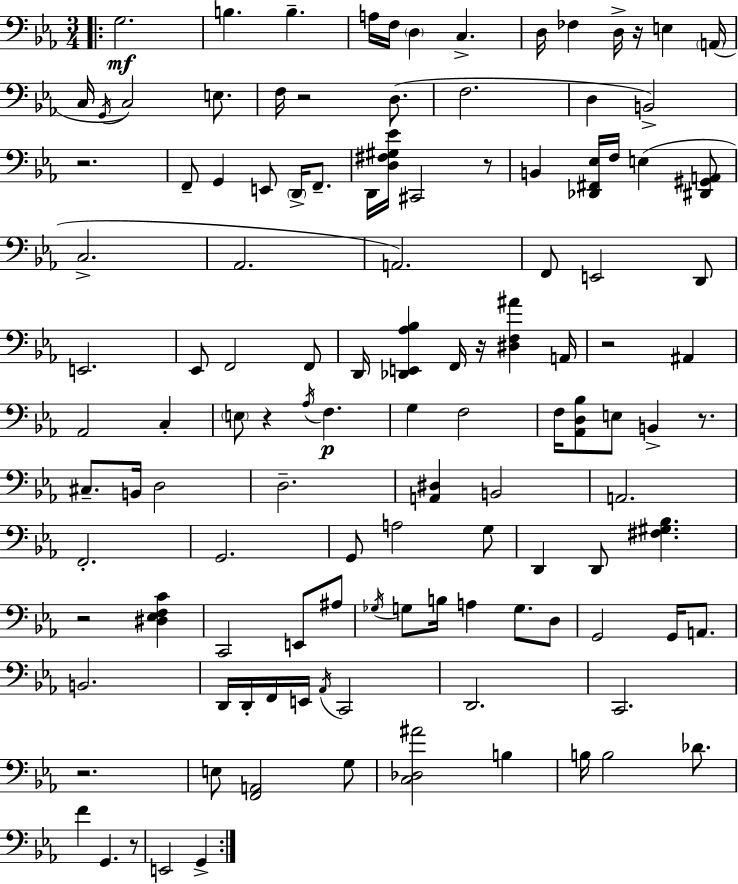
X:1
T:
M:3/4
L:1/8
K:Eb clef=bass
|: !mf!G,6 | =B,3 !tenuto!=B,3 | =A,/2 F,/2 D,2 !accent!C,3 | D,/2 _F,2 !accent!D,/2 z/2 =E,2 (=A,,/2 |
C,/2 {/G,,/2} C,4) =E,3/2 | F,/2 z4 (D,3/2 | F,6 | D,2 !accent!=B,,4) |
z6 | !tenuto!F,, G,,2 =E,, !accent!D,,/2 !tenuto!F,,3/2 | D,,/2 [D,^F,^G,E]/2 ^C,,4 z | =B,,2 [_D,,^F,,E,]/2 =F,/2 (=E,2 [^D,,^G,,=A,,] |
!accent!C,6 | A,,6 | =A,,6) | F,, =E,,4 D,, |
=E,,6 | E,, F,,4 F,, | D,,/2 [_D,,=E,,A,B,]2 F,,/2 z/2 [^D,F,^A]2 =A,,/2 | z4 ^A,,2 |
A,,4 .C,2 | =E, z2 {/A,/2} !p!F,3 | G,2 F,4 | F,/2 [A,,D,B,] =E, !accent!=B,,2 z3/2 |
!tenuto!^C,3/2 =B,,/2 D,4 | !tenuto!D,6 | [=A,,^D,]2 =B,,4 | =A,,6 |
.F,,6 | G,,6 | G,, =A,4 G, | D,,2 D,, [^F,^G,B,]3 |
z4 [^D,E,F,C]2 | C,,4 =E,, ^A, | {/_G,/2} =G, =B,/2 =A,2 =G,3/2 D, | G,,4 G,,/2 =A,,3/2 |
=B,,6 | D,,/2 .D,,/2 F,,/2 =E,,/2 {/A,,/2} C,,4 | D,,6 | C,,6 |
z6 | =E, [F,,=A,,]4 G, | [C,_D,^A]4 =B,2 | =B,/2 =B,4 _D3/2 |
F2 G,,3 z | =E,,4 !accent!G,,2 :|